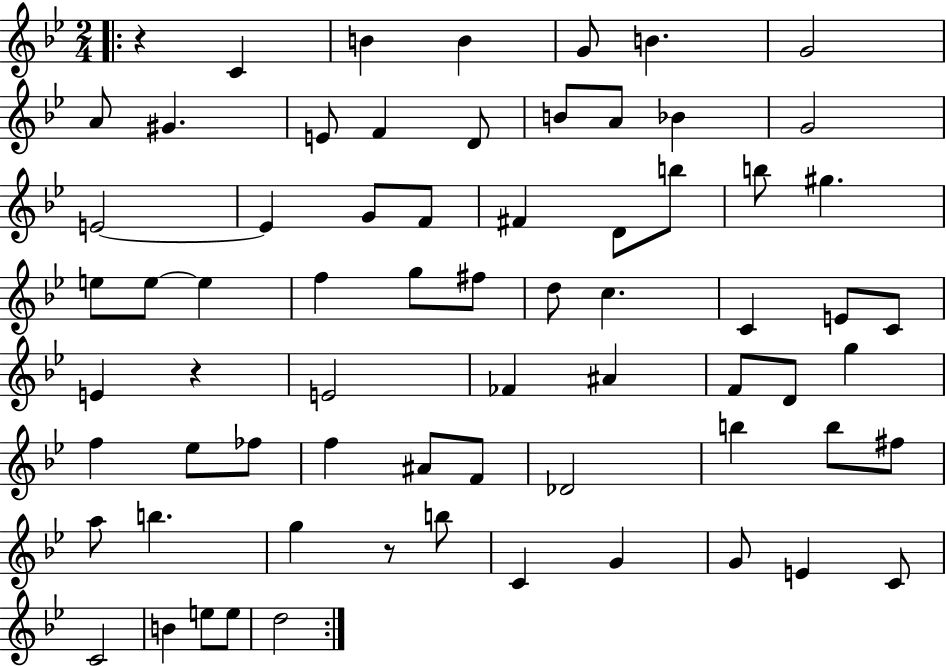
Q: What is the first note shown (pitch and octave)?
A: C4